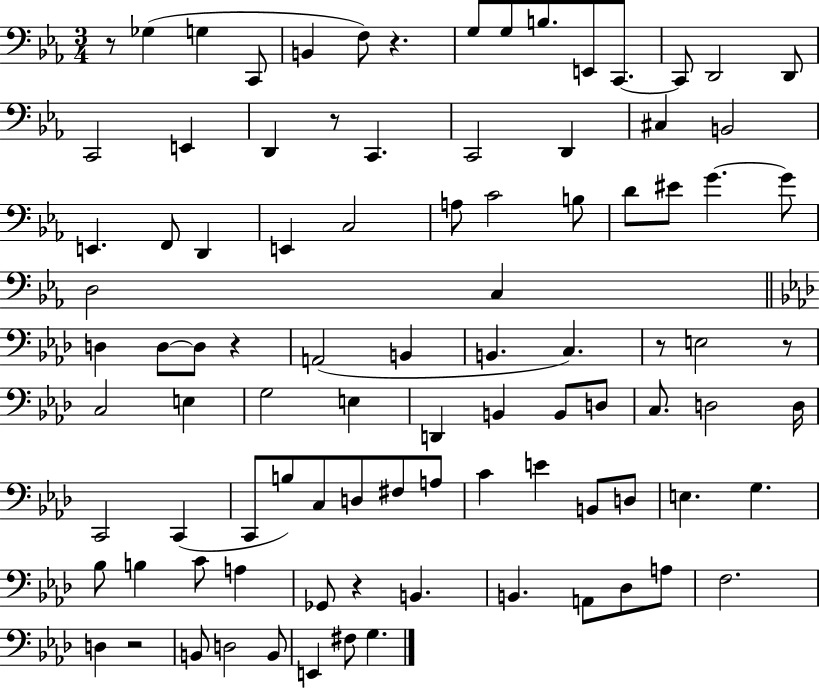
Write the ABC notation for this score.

X:1
T:
M:3/4
L:1/8
K:Eb clef=bass
z (_G,2 =G,2 C,, | =B,,2 F,) z3 | G, G, =B,3/2 =E,, C,,3/2- | C,, D,,4 D,, |
C,,4 =E,,2 | D,,2 z C,,3 | C,,4 D,,2 | ^C,2 =B,,4 |
=E,,3 F,, D,,2 | =E,,2 C,4 | =A, C4 =B, | D ^E G3- G |
D,4 C,2 ||
K:Ab clef=bass
=D,2 =D,- =D, z2 | (=A,,4 =B,,2 | =B,,3 C,3) | z =E,4 z |
C,4 =E,2 | G,4 =E,2 | =D,,2 =B,,2 =B,, =D, | C,3/2 =D,4 =D,/2 |
C,,4 (C,,2 | C,, =B,) C, =D, ^F, =A, | C2 =E2 =B,, =D, | =E,3 G,3 |
B, =B,2 C =A,2 | _G,, z2 =B,,3 | =B,,3 =A,, D, =A, | F,6 |
=D,2 z4 | =B,, =D,4 =B,, | =E,,2 ^F, G,3 |]